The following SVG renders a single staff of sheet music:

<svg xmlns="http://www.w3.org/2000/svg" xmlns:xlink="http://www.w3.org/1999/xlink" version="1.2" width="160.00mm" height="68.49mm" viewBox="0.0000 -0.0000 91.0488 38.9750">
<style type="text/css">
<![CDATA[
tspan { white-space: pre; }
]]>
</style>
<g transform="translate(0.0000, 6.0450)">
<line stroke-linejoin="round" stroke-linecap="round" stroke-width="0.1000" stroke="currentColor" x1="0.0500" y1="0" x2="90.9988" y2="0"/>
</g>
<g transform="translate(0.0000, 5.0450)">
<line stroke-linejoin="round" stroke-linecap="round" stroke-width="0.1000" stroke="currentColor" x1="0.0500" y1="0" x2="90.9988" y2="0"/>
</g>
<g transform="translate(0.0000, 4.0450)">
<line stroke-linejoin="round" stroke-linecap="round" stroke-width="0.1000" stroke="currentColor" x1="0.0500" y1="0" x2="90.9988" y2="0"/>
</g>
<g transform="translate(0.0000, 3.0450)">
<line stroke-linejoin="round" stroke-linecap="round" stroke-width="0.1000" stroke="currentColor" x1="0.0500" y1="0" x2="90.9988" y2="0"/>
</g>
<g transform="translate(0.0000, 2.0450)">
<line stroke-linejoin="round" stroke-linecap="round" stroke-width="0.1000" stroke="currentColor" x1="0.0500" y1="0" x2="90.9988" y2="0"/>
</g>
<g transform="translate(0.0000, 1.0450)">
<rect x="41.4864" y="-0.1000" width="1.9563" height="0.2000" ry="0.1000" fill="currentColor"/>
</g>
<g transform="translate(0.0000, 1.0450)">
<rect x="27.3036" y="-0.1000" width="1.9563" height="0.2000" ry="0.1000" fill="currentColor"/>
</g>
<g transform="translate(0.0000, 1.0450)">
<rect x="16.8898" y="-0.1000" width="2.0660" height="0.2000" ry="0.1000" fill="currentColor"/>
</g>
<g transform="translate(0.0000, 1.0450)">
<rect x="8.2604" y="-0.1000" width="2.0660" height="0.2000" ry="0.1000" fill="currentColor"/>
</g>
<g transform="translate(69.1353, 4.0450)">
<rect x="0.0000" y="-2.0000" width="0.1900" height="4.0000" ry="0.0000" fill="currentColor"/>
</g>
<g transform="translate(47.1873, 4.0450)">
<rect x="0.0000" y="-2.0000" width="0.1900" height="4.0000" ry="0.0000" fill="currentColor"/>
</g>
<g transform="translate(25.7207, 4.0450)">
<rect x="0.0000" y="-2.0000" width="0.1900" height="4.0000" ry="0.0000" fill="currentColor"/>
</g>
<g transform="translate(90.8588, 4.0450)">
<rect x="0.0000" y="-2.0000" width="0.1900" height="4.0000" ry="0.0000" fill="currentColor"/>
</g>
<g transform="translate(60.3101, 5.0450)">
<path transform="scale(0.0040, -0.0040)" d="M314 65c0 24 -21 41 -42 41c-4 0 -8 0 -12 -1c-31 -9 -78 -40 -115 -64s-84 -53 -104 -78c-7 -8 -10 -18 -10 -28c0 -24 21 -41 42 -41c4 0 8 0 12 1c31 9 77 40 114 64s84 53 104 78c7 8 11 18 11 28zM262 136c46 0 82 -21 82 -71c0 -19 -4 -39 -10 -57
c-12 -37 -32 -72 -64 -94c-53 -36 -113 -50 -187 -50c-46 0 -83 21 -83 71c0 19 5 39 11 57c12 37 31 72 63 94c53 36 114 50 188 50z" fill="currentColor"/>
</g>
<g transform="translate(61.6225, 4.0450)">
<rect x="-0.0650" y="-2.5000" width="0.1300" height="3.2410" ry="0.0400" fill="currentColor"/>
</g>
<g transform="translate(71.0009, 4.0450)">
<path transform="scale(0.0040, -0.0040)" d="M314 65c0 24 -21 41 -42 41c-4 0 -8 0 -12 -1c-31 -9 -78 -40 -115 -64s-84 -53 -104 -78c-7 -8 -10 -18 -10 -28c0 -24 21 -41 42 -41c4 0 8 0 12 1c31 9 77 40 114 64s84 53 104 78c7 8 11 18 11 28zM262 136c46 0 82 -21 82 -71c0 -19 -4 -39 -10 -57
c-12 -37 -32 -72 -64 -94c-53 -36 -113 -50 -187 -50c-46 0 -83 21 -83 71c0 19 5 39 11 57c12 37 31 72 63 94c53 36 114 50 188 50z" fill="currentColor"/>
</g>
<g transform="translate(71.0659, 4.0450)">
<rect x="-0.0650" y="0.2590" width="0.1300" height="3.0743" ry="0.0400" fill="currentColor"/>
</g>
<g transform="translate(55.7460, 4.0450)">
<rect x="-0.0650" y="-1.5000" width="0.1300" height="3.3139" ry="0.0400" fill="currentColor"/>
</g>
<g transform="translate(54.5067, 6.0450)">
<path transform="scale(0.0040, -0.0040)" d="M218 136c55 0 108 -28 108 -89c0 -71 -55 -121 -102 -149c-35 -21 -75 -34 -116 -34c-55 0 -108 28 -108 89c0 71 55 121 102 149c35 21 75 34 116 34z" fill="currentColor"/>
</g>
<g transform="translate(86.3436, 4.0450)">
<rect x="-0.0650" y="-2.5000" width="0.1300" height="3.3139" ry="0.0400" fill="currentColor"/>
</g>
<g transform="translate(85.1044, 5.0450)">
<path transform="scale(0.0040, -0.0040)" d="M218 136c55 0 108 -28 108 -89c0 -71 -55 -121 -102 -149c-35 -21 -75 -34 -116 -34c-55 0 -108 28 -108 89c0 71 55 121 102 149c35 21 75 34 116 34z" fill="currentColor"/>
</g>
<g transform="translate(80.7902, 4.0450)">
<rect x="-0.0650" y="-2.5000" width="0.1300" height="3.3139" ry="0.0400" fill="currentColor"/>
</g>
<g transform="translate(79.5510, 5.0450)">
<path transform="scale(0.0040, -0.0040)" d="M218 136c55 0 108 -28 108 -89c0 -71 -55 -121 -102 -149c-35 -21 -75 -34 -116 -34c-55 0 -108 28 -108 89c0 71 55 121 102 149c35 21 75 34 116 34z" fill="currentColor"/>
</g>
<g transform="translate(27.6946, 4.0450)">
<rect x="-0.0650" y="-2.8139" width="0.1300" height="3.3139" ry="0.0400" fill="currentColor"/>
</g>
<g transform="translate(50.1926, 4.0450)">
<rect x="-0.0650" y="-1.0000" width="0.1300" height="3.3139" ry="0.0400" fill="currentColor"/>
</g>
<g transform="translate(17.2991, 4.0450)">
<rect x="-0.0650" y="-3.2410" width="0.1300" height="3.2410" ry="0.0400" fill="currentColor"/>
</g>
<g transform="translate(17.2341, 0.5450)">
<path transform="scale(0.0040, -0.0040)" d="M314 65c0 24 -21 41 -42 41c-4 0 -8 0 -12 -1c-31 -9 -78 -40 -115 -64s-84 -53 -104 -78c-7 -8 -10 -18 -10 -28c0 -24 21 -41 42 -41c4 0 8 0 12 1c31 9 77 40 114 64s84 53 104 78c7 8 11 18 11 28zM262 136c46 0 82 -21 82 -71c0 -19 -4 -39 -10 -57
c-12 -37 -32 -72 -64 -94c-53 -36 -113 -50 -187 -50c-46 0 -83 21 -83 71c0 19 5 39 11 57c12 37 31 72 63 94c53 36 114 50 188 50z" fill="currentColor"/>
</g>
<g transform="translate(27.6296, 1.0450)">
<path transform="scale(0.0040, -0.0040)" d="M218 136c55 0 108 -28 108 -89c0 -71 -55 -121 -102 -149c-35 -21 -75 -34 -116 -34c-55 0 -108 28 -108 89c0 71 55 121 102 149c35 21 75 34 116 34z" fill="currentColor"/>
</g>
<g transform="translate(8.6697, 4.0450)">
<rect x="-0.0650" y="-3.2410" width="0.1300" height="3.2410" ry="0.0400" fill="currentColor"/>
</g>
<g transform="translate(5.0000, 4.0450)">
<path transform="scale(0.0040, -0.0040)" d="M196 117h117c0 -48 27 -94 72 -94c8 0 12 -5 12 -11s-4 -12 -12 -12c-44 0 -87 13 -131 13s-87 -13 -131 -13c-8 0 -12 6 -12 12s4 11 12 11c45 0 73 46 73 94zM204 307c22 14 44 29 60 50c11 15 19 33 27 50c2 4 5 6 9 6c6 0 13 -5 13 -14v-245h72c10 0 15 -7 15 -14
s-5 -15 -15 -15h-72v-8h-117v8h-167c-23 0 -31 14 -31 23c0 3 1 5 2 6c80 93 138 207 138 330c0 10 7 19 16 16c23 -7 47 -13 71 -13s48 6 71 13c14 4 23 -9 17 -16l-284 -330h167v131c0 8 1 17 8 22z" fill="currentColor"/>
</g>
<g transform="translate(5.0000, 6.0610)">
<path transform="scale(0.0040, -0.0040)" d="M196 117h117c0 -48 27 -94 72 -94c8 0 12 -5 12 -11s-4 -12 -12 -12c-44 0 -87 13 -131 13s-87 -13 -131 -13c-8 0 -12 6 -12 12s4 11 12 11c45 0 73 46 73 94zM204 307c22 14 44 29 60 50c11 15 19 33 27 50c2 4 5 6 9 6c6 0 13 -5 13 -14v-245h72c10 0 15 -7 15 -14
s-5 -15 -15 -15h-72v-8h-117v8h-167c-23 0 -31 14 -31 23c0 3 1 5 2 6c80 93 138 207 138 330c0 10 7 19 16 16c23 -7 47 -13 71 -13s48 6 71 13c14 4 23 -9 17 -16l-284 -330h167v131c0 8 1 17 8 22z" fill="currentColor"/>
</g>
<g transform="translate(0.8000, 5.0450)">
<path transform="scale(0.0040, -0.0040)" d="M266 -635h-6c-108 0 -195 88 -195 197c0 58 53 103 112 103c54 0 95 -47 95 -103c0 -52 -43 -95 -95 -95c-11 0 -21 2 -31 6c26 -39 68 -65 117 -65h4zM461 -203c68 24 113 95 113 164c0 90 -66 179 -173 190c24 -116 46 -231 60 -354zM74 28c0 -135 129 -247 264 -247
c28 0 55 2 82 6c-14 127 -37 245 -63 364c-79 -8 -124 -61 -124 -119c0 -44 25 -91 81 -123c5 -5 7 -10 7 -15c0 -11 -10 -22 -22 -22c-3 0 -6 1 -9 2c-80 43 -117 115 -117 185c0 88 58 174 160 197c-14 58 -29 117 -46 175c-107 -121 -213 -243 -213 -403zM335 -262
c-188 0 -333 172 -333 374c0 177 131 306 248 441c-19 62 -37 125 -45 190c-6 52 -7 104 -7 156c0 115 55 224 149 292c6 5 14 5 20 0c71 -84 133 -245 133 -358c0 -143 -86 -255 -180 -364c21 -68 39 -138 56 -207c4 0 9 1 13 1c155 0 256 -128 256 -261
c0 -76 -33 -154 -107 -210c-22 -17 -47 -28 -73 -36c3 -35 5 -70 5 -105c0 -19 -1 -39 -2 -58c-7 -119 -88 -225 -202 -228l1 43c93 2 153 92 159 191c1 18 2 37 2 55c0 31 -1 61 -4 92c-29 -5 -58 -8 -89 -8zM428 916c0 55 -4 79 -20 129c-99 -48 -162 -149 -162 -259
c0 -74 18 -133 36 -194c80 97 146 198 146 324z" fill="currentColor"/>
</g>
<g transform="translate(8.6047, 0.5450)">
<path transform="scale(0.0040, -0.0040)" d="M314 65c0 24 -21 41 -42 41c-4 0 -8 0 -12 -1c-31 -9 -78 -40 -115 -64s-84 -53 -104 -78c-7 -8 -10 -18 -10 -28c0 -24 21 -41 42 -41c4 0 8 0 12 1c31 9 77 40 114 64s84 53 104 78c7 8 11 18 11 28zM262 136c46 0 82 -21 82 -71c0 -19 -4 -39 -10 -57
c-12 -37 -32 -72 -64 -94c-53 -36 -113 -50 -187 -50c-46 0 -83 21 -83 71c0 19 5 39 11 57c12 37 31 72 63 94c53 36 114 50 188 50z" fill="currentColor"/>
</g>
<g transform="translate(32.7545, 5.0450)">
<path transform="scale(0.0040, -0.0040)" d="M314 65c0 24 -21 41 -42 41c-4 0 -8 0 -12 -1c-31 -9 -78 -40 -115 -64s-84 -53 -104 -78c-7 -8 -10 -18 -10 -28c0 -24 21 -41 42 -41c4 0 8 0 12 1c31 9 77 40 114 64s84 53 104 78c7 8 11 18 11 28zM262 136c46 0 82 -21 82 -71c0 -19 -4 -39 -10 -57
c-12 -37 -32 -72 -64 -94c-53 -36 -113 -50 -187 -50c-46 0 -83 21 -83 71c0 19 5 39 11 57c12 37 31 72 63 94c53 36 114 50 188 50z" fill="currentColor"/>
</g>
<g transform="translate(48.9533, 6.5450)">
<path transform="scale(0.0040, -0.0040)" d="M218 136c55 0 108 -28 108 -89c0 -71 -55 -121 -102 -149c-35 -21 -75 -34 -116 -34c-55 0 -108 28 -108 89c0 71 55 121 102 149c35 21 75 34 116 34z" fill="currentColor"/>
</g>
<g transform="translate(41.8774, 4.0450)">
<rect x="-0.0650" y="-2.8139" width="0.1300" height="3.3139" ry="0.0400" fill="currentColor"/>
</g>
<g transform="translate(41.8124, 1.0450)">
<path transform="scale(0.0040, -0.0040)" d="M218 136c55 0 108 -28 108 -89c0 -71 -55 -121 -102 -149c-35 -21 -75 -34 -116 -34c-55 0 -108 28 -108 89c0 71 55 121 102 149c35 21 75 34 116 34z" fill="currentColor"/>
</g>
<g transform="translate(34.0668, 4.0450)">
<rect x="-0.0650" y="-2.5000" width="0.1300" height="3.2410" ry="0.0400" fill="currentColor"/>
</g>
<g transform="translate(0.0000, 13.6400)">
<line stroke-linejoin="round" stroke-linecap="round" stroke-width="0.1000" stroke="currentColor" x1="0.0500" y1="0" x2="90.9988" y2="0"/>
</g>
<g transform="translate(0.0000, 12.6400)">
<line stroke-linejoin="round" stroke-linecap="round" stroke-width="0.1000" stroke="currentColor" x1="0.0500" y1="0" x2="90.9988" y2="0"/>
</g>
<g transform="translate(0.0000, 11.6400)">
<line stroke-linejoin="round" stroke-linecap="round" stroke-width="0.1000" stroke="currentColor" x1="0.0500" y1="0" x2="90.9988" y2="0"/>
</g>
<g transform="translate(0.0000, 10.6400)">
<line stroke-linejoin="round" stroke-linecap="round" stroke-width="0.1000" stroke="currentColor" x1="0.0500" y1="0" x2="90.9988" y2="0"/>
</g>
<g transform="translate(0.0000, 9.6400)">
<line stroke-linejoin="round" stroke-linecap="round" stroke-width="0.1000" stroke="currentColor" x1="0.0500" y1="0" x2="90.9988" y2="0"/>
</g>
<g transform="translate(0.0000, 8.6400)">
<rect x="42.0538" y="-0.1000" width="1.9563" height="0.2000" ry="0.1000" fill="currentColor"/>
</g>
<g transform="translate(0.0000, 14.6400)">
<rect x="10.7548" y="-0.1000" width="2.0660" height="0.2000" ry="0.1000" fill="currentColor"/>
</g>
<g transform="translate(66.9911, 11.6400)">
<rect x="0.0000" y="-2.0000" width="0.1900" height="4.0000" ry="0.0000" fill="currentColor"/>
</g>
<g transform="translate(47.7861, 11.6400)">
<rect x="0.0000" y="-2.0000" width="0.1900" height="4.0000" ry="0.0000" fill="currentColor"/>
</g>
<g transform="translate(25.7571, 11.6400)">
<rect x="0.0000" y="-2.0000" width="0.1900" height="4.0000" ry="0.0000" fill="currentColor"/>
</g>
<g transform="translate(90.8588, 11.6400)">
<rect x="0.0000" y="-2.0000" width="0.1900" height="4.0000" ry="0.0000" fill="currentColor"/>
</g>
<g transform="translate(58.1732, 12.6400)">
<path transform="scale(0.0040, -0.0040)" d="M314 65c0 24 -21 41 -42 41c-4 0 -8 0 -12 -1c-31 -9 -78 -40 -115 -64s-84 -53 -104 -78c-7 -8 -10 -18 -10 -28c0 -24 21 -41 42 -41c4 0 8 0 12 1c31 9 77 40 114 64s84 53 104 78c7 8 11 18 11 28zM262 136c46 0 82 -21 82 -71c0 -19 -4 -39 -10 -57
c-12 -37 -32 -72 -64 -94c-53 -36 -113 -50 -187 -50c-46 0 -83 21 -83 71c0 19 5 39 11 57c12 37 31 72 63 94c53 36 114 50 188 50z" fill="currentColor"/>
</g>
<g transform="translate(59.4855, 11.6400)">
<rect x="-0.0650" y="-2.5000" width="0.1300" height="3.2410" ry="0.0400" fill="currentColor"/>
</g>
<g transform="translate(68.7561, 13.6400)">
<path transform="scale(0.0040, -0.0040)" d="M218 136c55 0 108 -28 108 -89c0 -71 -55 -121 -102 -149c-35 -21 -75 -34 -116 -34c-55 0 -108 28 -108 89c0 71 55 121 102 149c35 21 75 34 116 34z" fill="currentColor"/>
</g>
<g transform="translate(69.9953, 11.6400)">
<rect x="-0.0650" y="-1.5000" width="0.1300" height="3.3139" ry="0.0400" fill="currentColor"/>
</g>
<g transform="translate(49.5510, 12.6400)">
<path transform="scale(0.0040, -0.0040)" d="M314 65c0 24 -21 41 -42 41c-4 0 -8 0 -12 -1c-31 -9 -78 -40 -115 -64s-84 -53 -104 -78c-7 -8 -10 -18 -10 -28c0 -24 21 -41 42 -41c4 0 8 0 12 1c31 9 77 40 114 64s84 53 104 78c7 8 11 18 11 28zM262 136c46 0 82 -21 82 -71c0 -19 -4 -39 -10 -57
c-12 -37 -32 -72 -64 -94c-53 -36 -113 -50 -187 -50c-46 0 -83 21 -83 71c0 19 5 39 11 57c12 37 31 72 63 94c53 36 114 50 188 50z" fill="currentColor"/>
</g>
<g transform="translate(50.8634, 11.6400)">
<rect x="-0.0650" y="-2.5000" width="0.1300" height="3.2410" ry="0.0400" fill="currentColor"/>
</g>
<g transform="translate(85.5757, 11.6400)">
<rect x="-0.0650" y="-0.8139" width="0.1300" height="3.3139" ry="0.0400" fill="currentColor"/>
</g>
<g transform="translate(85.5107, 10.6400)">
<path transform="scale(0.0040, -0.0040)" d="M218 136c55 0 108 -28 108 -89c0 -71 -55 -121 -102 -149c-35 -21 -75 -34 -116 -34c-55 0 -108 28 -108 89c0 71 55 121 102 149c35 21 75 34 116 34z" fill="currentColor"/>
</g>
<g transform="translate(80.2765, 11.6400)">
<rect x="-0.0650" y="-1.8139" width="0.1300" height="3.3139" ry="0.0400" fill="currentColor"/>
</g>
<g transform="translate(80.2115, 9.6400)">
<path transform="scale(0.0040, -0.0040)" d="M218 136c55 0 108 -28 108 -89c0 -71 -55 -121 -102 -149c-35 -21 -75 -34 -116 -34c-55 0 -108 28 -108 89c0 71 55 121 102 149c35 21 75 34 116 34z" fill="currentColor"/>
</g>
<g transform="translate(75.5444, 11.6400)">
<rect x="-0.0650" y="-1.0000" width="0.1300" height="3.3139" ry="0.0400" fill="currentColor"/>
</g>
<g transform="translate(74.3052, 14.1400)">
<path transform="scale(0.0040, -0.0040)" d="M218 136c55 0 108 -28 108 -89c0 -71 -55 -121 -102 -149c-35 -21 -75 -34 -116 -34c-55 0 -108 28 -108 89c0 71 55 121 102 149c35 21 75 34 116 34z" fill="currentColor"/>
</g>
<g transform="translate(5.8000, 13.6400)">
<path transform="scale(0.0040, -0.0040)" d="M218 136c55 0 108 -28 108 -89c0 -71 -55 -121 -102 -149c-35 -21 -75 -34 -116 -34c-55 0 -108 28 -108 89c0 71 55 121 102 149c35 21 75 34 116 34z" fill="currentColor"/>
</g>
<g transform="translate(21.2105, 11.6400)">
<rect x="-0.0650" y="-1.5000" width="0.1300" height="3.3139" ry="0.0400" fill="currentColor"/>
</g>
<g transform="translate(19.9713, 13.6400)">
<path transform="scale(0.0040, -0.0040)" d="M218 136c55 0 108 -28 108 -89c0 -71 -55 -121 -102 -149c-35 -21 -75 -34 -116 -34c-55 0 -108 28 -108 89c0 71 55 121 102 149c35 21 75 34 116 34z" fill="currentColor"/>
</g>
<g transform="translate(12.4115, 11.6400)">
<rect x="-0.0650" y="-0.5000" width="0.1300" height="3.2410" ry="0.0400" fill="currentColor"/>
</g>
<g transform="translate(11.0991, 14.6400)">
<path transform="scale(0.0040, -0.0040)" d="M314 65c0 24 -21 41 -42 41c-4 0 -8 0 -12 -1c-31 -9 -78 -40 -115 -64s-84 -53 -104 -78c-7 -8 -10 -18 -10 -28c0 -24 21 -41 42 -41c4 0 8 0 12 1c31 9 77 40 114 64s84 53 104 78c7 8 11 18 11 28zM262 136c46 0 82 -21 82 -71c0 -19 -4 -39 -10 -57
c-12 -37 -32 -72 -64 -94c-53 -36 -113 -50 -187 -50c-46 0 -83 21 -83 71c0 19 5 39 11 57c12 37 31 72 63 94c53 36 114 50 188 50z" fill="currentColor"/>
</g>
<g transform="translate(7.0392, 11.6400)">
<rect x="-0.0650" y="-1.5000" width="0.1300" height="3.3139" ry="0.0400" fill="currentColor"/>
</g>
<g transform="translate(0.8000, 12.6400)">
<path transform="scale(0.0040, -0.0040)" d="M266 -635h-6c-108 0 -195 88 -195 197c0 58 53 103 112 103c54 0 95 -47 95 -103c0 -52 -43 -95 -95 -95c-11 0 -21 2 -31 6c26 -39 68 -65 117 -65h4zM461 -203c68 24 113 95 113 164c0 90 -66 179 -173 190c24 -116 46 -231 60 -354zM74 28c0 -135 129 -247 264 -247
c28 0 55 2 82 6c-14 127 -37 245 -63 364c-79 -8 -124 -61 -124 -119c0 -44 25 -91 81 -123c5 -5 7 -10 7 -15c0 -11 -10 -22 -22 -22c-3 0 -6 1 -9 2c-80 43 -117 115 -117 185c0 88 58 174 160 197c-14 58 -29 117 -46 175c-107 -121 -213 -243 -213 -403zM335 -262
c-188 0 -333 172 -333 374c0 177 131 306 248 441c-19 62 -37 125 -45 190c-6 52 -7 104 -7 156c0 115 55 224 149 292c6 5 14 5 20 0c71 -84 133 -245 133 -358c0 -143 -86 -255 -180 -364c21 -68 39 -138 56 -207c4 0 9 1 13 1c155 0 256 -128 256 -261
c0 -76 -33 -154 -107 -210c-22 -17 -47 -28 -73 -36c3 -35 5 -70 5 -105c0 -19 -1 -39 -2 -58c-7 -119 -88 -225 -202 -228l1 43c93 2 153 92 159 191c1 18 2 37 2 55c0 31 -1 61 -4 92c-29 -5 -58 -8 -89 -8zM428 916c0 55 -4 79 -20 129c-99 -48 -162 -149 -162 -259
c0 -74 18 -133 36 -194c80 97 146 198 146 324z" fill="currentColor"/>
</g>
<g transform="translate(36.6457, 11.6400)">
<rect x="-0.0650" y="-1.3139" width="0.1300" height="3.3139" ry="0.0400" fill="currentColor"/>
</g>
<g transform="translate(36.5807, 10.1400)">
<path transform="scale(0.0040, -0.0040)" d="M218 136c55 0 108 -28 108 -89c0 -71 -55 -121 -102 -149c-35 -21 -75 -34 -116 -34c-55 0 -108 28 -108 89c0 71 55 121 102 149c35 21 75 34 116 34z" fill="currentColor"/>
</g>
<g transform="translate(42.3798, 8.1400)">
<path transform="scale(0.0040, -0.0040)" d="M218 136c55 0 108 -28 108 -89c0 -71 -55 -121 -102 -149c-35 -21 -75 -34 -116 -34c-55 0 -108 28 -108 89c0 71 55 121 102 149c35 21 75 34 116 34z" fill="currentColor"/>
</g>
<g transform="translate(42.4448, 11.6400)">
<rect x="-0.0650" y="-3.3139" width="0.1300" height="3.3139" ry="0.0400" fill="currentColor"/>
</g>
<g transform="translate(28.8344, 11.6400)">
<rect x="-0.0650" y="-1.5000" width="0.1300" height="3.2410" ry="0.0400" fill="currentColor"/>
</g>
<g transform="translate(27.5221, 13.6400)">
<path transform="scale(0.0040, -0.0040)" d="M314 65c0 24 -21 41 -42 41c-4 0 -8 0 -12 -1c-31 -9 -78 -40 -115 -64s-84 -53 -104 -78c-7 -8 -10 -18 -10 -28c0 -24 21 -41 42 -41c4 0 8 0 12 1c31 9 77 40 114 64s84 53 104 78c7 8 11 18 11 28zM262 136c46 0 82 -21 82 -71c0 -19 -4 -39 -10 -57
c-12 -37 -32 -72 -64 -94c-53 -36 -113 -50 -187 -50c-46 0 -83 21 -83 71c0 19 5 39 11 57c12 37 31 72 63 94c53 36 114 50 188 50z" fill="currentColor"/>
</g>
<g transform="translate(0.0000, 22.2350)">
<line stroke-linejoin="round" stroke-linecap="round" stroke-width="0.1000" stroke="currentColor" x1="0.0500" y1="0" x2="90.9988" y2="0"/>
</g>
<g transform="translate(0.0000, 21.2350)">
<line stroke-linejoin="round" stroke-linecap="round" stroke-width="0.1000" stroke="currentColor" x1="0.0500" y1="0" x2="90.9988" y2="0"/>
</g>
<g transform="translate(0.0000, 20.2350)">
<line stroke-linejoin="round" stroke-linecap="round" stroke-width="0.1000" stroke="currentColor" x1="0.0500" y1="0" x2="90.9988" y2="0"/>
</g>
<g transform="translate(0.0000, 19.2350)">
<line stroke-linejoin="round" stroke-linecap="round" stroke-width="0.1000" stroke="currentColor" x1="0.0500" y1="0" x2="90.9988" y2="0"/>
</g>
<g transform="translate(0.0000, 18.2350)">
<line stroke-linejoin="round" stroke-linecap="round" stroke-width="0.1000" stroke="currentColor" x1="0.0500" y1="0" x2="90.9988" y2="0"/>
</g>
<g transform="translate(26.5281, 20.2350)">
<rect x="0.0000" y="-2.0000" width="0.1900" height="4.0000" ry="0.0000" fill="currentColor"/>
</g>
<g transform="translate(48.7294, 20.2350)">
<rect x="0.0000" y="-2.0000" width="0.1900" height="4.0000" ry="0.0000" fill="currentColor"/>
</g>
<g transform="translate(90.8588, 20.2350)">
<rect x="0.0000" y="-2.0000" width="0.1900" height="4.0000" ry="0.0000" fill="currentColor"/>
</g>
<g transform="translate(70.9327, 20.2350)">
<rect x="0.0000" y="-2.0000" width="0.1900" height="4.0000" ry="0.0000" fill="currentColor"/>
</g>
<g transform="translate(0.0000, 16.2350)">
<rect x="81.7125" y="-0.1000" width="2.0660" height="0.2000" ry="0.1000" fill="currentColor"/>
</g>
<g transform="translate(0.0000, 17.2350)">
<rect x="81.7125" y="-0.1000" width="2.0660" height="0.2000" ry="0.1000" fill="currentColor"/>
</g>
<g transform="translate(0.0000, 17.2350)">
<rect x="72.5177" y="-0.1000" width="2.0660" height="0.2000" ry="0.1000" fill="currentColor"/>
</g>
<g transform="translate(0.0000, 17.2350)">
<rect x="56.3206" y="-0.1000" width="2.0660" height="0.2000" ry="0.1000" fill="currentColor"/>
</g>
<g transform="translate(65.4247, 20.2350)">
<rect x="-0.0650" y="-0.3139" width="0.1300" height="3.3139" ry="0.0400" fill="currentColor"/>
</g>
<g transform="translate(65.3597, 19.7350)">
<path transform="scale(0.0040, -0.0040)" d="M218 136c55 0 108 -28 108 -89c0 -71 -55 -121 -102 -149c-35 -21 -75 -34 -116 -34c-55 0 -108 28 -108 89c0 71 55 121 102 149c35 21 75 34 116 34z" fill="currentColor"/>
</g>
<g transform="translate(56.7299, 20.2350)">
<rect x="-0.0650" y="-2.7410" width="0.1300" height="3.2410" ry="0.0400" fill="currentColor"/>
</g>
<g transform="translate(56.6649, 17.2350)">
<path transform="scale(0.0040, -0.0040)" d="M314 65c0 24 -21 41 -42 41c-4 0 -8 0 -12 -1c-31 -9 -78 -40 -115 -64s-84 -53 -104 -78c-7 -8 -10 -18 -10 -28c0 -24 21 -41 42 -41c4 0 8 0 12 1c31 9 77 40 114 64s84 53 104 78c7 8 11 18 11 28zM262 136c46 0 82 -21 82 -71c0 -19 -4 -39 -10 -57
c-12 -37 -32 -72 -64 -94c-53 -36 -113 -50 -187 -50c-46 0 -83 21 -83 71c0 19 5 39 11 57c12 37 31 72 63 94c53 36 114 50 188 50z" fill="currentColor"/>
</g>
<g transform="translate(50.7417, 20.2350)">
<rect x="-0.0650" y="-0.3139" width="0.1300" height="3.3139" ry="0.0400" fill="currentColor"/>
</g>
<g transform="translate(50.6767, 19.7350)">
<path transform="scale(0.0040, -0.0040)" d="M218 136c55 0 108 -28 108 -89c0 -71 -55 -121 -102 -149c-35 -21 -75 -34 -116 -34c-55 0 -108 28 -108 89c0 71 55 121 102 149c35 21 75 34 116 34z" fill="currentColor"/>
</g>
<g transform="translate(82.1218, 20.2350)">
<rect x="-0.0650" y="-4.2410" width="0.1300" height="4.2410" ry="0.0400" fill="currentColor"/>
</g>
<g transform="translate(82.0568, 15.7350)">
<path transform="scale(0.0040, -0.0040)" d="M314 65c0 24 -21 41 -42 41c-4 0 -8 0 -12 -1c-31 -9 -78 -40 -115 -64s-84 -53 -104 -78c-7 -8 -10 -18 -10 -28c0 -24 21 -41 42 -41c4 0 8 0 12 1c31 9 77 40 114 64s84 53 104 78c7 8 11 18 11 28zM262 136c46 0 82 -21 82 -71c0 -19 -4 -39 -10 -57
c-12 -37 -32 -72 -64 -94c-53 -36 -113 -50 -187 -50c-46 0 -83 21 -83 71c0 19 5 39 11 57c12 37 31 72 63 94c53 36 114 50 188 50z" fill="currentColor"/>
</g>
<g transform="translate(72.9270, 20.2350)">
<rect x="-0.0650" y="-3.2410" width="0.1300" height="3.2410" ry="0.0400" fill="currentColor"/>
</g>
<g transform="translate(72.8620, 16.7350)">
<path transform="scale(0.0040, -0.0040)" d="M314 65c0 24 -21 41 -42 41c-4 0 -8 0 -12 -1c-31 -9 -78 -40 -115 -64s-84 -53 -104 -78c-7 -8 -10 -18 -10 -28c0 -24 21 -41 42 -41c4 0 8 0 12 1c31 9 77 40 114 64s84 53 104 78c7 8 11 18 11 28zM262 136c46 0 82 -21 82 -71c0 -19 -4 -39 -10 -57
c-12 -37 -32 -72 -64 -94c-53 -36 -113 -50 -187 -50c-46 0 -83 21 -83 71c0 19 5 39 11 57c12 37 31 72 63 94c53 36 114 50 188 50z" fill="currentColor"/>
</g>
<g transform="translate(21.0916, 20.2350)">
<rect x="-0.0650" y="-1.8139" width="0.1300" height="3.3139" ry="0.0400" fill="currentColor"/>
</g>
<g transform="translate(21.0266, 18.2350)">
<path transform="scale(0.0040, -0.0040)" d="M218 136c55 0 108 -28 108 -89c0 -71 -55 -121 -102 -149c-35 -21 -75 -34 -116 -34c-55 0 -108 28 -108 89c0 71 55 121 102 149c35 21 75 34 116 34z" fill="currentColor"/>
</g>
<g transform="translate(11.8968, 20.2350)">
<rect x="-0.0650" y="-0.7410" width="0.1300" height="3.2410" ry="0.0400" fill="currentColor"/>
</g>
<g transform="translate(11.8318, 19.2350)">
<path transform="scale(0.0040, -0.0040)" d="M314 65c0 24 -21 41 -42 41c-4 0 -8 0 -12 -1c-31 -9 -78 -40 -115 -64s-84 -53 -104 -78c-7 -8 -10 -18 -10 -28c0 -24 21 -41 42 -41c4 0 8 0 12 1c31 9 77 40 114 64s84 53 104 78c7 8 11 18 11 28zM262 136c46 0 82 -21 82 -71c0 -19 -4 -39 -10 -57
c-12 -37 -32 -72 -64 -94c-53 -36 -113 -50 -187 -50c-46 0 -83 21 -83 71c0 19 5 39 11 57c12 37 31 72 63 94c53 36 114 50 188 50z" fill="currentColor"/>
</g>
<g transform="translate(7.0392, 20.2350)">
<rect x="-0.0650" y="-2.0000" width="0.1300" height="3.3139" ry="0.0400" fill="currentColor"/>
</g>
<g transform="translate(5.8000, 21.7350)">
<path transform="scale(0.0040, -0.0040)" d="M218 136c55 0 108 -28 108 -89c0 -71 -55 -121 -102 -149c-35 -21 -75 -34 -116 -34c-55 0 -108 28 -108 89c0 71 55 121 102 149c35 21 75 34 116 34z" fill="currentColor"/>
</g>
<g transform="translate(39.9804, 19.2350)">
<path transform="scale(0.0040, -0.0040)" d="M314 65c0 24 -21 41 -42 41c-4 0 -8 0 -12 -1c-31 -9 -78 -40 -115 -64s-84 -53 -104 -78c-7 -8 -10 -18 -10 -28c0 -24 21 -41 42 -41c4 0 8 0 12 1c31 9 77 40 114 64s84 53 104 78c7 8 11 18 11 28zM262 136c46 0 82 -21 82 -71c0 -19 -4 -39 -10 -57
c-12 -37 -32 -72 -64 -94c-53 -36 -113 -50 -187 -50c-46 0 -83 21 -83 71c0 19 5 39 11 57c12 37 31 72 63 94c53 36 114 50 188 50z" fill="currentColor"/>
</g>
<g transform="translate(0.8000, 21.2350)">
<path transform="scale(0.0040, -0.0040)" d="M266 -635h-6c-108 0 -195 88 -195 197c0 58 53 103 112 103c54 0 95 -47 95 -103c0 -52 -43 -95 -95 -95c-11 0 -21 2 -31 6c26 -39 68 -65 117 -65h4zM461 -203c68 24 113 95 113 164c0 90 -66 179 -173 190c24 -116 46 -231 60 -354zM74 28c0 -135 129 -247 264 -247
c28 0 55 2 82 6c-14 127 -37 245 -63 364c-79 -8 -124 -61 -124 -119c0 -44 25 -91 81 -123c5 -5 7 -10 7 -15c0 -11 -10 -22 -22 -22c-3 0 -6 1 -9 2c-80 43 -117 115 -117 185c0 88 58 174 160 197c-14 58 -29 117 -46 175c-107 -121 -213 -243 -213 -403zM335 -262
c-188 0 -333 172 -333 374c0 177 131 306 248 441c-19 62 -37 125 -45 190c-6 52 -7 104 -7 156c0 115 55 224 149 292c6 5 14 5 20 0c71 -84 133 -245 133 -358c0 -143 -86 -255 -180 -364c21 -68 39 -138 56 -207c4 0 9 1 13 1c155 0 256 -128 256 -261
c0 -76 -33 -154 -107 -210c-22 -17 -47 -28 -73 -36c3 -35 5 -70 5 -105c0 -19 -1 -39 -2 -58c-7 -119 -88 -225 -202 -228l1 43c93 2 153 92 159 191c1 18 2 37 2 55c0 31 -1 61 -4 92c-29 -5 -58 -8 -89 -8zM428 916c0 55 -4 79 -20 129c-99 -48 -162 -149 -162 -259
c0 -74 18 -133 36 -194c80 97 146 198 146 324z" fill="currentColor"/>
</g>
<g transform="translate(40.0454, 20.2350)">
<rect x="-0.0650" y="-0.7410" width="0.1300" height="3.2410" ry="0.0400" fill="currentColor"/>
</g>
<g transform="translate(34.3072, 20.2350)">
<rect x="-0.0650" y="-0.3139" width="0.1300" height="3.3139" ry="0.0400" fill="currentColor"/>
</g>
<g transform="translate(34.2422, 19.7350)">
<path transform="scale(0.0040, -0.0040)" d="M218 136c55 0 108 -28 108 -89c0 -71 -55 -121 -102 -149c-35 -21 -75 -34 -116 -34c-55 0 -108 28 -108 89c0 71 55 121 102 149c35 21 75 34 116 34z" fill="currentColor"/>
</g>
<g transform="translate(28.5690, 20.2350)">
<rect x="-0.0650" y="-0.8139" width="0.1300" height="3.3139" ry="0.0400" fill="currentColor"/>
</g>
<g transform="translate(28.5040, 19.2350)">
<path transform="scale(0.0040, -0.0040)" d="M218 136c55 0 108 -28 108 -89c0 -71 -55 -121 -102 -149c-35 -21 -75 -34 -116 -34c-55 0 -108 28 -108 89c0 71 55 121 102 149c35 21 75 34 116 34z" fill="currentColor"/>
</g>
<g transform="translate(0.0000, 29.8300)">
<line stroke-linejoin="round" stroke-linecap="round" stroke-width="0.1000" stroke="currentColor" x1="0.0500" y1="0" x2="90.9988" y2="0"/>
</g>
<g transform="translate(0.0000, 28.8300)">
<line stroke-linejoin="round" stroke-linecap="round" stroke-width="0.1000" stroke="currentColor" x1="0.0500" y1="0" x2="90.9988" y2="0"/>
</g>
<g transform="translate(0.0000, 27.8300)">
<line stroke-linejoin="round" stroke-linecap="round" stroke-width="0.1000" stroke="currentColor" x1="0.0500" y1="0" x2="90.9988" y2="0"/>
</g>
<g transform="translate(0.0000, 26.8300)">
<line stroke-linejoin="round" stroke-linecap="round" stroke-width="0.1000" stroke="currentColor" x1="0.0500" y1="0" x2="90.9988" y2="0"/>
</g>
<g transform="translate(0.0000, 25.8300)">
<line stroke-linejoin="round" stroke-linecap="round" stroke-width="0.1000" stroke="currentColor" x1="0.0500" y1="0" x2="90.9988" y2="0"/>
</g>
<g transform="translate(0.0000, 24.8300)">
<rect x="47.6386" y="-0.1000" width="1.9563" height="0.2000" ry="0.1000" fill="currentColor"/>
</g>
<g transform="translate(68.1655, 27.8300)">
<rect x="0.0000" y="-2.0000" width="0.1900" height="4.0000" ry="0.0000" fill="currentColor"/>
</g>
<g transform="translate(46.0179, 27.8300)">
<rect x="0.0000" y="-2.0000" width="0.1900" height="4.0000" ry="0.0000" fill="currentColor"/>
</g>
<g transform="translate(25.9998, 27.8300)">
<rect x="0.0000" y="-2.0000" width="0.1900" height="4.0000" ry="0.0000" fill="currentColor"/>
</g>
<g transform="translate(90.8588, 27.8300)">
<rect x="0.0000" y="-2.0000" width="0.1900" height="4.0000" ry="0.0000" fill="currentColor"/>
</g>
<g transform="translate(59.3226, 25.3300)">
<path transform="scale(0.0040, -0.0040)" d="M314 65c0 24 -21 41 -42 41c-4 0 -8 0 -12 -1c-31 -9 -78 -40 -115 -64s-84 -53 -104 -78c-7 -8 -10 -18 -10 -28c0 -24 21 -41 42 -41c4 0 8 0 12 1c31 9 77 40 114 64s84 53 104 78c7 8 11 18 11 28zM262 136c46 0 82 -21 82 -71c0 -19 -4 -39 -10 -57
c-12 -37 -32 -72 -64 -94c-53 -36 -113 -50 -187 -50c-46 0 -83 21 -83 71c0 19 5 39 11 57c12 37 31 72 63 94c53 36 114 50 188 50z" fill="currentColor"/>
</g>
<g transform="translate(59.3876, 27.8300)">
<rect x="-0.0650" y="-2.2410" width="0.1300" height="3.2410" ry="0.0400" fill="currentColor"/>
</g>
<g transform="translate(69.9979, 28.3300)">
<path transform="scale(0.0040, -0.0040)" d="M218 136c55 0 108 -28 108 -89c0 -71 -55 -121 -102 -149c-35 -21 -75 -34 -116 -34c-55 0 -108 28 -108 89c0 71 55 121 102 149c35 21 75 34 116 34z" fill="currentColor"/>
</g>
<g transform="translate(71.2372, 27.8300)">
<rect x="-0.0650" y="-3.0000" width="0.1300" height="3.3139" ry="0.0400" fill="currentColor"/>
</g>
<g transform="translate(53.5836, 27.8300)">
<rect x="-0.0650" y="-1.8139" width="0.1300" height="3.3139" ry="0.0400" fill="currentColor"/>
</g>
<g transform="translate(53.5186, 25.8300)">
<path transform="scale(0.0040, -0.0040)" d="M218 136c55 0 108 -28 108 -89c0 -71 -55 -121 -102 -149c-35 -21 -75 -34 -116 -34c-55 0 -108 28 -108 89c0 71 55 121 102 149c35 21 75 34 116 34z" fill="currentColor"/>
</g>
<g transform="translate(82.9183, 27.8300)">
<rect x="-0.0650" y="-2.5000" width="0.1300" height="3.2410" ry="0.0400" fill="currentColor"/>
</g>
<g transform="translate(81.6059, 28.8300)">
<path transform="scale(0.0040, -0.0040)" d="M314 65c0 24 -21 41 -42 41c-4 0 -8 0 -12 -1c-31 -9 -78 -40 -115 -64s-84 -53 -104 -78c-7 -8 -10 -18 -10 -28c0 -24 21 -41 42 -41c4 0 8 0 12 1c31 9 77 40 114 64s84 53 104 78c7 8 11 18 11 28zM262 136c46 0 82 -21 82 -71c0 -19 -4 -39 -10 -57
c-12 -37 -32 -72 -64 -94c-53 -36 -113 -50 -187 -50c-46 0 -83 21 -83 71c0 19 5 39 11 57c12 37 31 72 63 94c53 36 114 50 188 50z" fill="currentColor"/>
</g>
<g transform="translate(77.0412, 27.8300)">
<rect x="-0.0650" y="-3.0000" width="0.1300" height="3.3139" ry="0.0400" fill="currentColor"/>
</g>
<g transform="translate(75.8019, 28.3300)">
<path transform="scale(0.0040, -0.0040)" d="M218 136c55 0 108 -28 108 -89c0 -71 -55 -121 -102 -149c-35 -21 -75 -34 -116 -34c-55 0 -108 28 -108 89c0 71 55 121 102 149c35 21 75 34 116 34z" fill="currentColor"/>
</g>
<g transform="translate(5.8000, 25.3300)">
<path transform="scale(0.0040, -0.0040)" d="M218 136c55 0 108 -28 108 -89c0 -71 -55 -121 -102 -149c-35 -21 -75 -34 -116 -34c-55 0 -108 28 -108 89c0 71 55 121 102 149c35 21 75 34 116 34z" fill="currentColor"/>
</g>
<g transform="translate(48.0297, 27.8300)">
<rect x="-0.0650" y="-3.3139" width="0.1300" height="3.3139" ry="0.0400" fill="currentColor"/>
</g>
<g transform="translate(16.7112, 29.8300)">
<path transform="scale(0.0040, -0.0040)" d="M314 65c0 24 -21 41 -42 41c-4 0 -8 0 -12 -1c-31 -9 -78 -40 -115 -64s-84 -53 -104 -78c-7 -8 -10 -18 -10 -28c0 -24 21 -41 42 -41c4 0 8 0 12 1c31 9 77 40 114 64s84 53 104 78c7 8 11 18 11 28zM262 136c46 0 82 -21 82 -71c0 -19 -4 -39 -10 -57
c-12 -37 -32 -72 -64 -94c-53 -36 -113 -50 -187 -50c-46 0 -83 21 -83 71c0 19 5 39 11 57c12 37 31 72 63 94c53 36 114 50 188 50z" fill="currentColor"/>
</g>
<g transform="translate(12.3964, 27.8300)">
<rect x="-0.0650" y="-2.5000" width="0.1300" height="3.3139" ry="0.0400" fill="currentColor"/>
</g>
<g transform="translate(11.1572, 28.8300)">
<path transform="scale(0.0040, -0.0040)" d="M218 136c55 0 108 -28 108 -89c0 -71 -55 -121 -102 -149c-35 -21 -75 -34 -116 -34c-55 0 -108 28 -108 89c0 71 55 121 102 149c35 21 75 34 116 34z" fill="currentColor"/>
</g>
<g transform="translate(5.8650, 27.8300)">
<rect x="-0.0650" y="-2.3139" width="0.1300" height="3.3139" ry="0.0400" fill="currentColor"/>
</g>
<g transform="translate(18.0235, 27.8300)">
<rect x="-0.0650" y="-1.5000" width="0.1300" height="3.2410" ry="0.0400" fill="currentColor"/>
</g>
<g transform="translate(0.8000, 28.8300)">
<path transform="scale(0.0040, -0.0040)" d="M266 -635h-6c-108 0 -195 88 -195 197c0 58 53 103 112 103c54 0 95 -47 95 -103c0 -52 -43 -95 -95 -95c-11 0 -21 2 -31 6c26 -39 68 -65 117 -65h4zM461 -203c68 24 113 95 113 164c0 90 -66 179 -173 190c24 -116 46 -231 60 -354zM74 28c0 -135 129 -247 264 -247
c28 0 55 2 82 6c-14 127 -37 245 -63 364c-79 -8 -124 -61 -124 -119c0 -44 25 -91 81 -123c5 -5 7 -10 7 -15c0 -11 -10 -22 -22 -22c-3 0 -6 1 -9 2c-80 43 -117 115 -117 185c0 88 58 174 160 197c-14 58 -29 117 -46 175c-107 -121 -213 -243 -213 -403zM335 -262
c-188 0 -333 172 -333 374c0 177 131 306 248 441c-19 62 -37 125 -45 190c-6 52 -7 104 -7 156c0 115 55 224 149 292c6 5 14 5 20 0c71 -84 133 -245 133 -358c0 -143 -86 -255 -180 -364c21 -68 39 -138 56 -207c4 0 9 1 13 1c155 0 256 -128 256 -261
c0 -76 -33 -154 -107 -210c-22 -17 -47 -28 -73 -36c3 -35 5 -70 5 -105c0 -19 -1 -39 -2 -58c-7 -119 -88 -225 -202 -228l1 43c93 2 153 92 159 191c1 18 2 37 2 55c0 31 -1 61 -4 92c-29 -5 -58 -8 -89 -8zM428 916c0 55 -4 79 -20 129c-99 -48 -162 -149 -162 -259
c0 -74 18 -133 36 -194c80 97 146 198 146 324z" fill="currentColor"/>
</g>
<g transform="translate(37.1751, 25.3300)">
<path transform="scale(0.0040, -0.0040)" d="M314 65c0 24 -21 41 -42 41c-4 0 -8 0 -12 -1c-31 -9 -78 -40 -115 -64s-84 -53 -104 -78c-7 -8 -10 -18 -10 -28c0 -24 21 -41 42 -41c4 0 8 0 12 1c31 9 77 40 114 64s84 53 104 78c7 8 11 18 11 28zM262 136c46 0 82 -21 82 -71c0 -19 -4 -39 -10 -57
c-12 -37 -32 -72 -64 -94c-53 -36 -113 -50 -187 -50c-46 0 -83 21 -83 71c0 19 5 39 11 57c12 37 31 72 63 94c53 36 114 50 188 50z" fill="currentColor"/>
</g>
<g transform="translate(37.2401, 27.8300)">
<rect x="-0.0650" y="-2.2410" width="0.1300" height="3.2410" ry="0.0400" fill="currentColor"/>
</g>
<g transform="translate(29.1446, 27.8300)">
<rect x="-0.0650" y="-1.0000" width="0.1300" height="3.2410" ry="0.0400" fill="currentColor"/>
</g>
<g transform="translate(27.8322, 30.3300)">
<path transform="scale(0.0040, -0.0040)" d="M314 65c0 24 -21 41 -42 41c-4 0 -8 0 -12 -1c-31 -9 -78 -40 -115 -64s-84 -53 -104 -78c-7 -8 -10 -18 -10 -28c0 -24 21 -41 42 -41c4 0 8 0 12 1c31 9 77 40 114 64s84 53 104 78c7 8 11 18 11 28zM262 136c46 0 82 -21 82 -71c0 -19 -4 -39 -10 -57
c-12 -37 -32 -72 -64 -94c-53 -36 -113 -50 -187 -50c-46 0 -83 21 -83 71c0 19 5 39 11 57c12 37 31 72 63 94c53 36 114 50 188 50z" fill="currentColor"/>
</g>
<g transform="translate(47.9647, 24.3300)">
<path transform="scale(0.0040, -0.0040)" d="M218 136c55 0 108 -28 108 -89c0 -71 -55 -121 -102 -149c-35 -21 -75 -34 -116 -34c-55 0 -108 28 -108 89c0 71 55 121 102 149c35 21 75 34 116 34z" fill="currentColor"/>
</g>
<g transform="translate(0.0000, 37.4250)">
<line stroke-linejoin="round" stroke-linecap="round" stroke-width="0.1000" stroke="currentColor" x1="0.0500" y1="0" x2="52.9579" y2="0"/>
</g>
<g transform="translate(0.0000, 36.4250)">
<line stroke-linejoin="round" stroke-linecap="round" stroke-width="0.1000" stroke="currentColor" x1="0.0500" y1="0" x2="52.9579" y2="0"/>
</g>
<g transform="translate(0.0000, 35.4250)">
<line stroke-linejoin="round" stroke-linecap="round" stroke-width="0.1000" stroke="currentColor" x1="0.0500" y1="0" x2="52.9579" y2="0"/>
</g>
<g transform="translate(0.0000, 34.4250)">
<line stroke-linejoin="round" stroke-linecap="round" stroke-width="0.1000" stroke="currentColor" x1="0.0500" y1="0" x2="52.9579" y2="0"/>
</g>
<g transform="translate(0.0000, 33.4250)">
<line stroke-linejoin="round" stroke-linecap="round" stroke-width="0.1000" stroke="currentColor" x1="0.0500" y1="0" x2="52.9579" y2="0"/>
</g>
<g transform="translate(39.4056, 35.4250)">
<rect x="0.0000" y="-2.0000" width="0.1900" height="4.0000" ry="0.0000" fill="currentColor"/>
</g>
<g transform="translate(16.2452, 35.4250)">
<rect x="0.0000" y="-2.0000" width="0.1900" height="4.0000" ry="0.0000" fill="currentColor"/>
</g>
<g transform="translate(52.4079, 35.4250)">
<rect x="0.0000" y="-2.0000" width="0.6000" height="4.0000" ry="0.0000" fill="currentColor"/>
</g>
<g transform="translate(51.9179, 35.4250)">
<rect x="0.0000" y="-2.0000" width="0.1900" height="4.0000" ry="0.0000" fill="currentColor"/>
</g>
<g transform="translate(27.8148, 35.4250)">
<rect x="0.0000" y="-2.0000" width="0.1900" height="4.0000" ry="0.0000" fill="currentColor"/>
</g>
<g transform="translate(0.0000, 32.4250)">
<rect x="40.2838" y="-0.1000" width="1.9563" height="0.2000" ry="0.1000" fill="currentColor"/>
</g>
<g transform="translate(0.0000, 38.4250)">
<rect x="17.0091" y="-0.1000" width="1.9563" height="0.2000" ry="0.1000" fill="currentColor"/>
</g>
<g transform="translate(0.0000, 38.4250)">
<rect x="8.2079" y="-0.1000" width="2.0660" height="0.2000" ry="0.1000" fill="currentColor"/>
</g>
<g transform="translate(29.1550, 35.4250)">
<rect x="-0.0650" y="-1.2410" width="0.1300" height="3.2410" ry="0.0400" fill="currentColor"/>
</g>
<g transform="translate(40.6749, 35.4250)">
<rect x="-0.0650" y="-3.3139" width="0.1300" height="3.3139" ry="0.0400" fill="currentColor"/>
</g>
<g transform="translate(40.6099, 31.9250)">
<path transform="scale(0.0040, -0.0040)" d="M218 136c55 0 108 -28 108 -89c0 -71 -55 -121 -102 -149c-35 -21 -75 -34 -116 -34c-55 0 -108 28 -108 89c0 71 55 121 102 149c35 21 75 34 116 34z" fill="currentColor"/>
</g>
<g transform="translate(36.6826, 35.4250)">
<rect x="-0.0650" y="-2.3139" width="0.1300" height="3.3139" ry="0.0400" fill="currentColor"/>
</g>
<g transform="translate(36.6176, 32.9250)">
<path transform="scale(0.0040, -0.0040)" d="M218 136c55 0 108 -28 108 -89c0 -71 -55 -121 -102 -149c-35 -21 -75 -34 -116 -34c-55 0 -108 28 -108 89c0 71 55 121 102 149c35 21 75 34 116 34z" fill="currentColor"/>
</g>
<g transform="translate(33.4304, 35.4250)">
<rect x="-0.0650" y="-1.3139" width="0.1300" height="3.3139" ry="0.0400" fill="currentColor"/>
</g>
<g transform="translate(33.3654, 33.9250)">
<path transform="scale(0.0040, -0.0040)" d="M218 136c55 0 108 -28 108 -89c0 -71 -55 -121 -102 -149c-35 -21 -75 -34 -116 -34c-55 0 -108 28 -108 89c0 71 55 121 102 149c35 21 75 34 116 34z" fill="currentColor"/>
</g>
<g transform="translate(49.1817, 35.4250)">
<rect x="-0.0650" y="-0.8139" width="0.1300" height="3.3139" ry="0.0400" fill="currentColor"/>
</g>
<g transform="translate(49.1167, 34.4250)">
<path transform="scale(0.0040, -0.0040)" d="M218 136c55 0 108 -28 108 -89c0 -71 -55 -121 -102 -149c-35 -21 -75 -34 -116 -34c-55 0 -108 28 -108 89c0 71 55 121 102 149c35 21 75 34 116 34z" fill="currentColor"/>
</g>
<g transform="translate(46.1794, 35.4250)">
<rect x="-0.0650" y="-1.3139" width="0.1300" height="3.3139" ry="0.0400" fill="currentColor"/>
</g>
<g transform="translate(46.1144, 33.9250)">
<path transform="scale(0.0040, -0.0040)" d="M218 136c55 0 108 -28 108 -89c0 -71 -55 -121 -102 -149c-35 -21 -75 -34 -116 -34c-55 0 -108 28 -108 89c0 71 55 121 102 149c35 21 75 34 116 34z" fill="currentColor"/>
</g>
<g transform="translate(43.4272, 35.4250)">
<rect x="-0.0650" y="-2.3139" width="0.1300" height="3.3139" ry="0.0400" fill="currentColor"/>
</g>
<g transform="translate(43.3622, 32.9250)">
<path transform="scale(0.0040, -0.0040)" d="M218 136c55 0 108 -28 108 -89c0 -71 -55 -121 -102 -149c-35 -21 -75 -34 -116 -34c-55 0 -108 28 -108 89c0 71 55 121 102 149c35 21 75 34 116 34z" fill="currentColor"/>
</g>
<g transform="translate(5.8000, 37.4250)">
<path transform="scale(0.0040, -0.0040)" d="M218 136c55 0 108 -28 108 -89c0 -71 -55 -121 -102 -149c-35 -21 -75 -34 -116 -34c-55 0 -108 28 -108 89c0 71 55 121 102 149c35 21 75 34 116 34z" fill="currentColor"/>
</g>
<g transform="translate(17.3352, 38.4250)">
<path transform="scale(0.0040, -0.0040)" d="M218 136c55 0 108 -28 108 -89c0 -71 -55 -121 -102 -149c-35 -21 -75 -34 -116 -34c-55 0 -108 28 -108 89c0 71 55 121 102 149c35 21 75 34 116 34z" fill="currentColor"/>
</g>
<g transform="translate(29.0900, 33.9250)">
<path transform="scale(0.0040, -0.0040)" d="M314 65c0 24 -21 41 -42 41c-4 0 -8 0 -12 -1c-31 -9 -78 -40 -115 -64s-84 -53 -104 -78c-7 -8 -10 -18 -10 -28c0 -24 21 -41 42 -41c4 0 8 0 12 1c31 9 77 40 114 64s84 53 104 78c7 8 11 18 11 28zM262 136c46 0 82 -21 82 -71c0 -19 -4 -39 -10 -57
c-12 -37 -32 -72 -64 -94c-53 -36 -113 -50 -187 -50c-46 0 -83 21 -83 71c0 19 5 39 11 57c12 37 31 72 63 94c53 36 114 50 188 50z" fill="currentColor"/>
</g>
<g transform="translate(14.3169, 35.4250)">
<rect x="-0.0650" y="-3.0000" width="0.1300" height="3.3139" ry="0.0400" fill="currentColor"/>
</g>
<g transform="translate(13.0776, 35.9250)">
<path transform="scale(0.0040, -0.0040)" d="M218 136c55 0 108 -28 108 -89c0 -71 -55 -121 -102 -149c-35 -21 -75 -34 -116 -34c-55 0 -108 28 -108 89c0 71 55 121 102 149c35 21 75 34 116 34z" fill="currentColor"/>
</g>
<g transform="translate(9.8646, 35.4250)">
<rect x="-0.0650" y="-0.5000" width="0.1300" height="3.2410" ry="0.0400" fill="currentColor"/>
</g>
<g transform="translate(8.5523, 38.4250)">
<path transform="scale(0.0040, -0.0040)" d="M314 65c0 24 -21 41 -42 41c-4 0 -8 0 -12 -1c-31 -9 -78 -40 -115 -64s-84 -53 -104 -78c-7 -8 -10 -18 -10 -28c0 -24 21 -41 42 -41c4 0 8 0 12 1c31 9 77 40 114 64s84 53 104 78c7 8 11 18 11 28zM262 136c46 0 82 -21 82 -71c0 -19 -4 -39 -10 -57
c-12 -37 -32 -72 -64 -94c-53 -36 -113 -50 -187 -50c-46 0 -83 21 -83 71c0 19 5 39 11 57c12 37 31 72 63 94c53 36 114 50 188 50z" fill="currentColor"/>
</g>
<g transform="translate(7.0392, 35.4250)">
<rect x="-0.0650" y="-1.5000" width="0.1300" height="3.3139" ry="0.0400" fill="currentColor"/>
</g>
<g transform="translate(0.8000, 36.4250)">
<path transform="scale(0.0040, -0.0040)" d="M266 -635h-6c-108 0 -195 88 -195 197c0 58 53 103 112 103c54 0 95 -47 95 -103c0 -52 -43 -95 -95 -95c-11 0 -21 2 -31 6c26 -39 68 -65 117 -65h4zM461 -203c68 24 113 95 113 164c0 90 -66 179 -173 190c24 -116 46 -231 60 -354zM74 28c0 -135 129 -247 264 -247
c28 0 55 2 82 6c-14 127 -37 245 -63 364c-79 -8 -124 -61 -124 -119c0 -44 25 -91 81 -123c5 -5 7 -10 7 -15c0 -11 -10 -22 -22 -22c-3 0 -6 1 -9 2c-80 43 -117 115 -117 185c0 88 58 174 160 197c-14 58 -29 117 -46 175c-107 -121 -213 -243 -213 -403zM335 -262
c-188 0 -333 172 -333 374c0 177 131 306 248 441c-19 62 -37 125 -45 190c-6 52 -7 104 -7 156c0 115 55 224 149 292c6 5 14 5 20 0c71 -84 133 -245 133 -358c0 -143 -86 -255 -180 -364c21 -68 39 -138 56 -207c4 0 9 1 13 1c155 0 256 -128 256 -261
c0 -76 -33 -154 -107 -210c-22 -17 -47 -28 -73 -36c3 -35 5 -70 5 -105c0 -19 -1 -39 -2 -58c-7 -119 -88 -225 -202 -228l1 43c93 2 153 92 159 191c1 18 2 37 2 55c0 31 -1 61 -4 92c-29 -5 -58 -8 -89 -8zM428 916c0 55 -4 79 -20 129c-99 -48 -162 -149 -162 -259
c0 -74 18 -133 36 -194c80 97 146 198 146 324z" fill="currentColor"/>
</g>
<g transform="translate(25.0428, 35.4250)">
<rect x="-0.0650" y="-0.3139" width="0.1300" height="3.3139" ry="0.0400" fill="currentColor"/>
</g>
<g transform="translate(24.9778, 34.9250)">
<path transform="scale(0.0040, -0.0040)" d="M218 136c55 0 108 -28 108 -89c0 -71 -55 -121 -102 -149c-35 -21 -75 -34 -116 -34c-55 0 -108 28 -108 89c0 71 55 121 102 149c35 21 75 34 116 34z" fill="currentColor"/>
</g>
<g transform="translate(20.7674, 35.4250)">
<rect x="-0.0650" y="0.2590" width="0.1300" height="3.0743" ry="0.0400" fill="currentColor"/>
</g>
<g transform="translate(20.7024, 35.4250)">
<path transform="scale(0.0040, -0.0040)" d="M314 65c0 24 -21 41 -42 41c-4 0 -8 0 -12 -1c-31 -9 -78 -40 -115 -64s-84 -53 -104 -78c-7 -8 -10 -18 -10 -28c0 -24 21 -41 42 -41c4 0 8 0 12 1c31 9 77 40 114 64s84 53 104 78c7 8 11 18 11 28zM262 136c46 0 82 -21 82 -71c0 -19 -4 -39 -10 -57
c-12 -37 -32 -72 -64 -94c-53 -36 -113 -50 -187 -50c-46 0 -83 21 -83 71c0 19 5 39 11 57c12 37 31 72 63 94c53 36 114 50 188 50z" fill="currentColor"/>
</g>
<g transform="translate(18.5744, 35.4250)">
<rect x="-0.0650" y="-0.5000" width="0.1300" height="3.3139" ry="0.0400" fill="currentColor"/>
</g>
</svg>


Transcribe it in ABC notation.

X:1
T:
M:4/4
L:1/8
K:C
b4 b4 | a2 G4 a2 | D2 E2 G4 | B4 G2 G2 |
E2 C4 E2 | E4 e2 b2 | G4 G4 | E2 D2 f2 d2 |
F2 d4 f2 | d2 c2 d4 | c2 a4 c2 | b4 d'4 |
g2 G2 E4 | D4 g4 | b2 f2 g4 | A2 A2 G4 |
E2 C4 A2 | C2 B4 c2 | e4 e2 g2 | b2 g2 e2 d2 |]